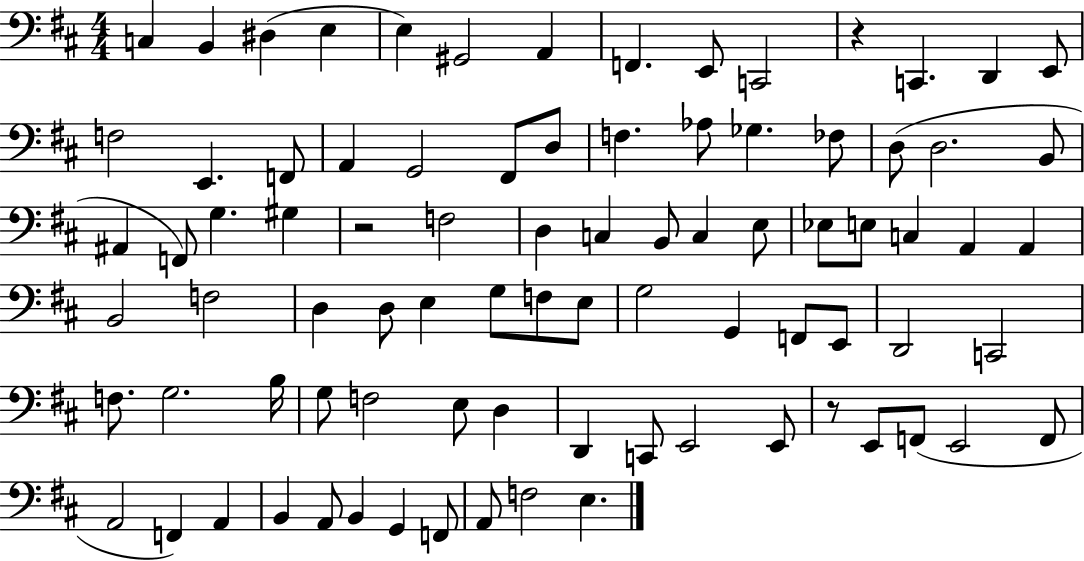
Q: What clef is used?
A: bass